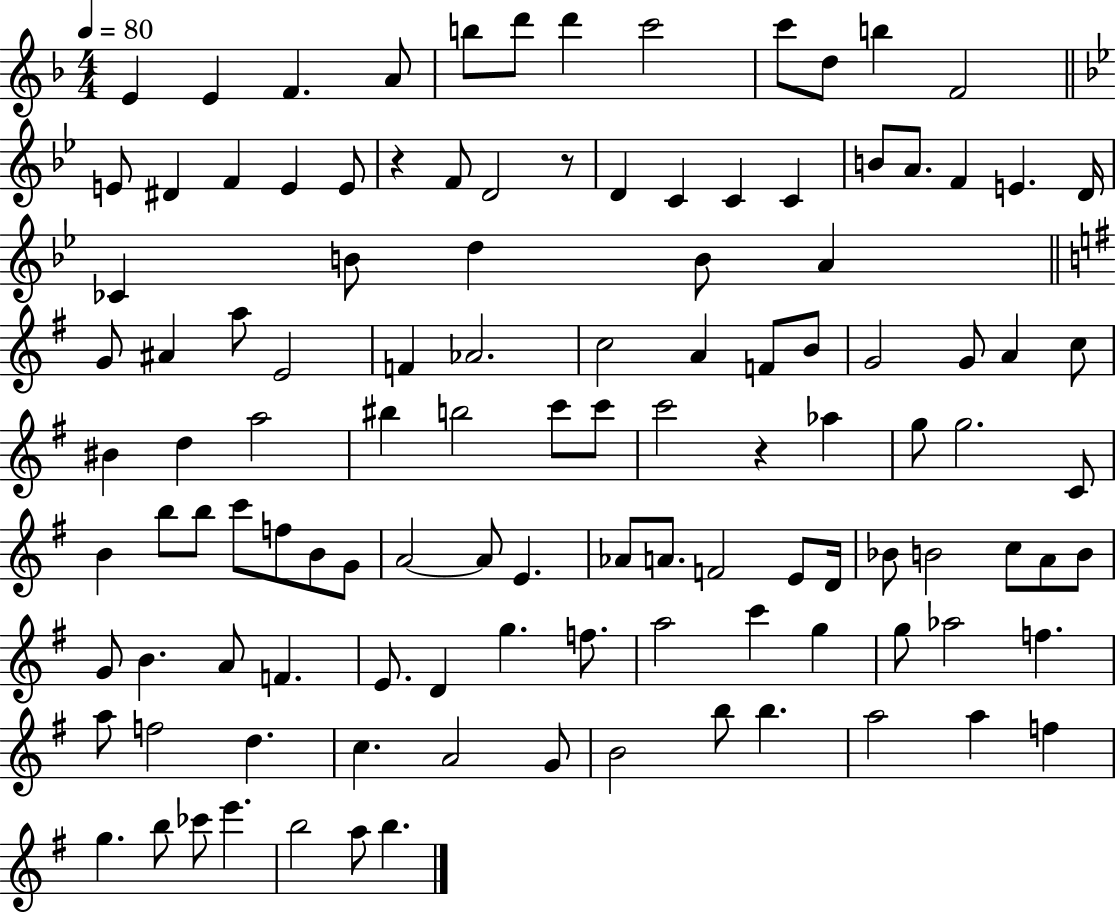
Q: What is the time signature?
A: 4/4